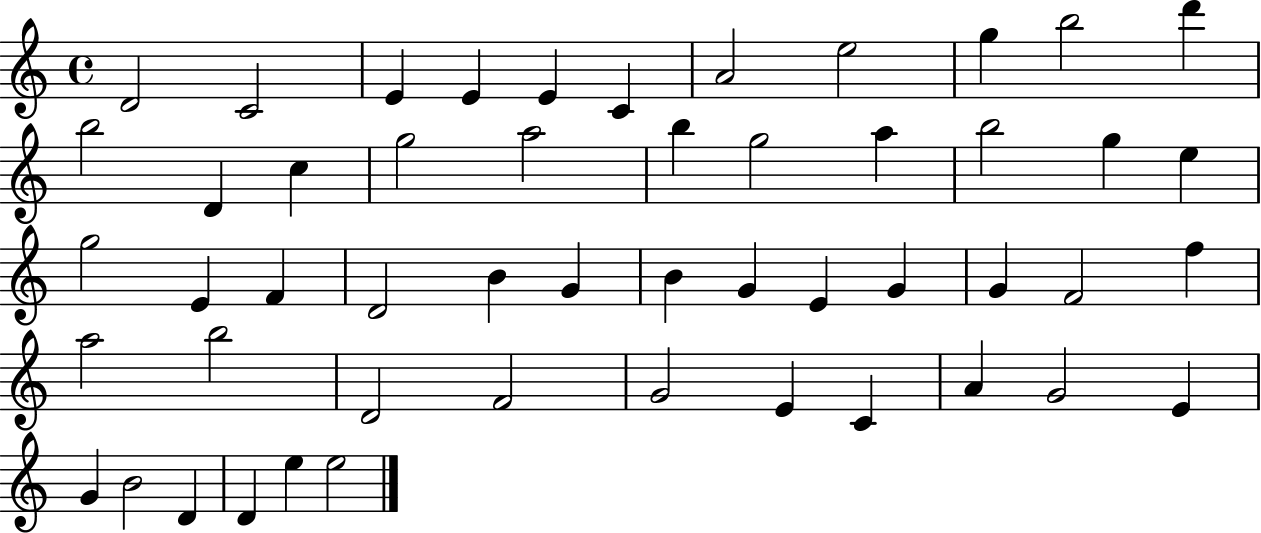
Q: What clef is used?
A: treble